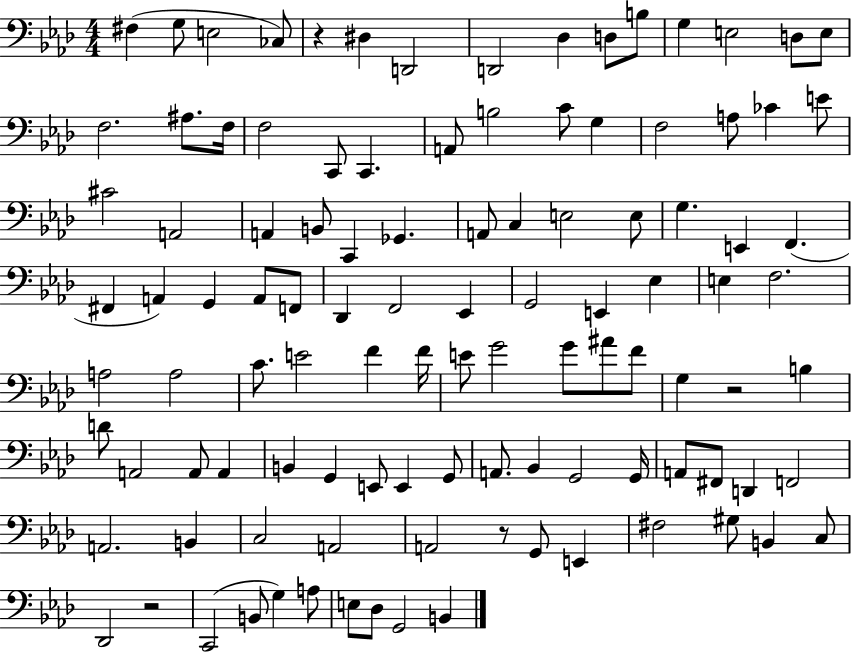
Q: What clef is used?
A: bass